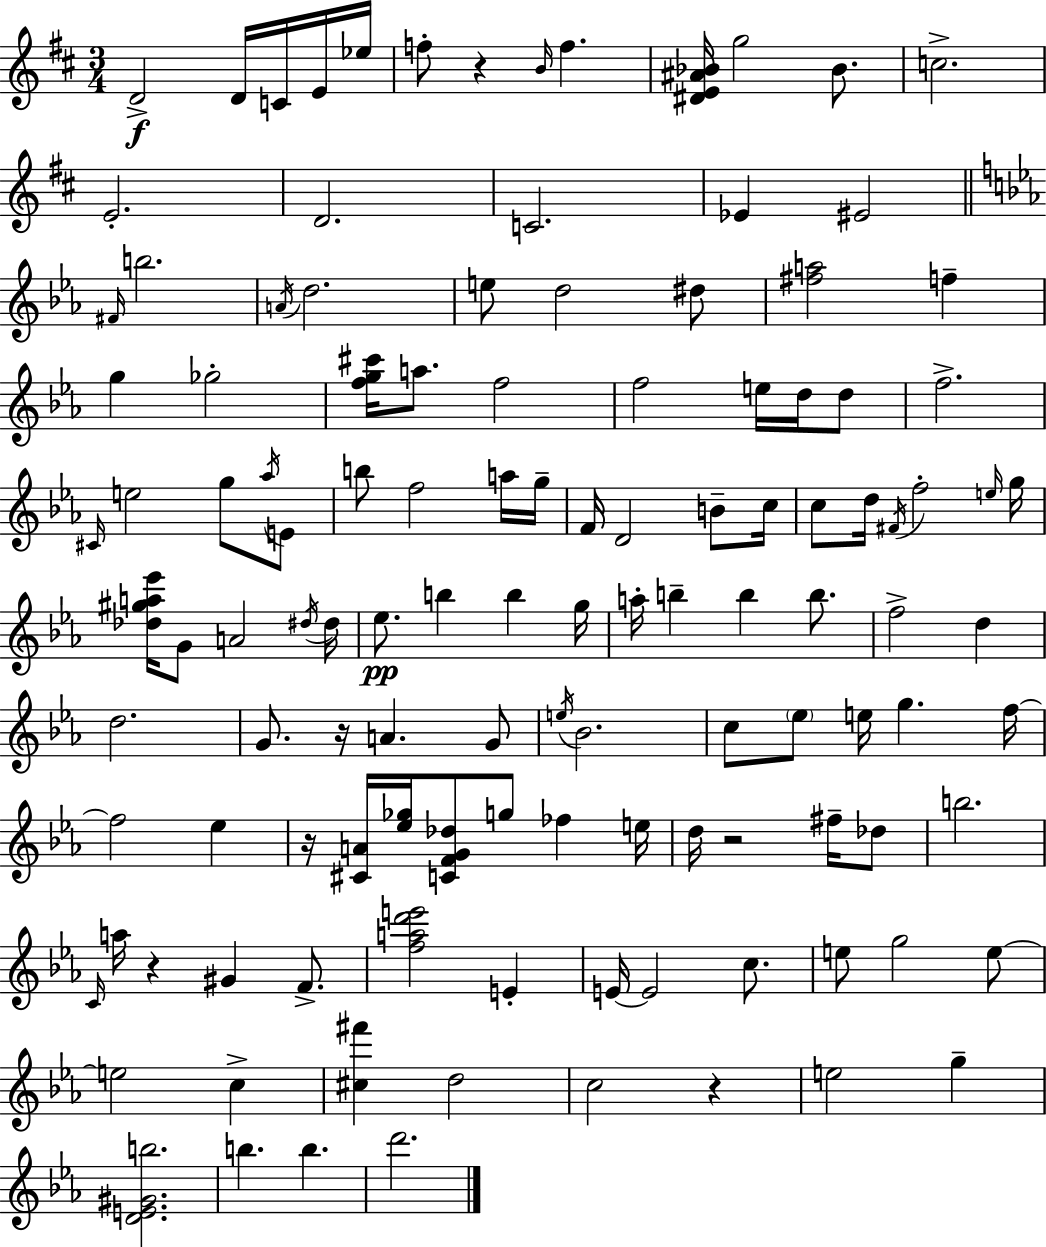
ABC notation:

X:1
T:
M:3/4
L:1/8
K:D
!f!!accent!D4 D/2 =C/2 E/2 _e/2 | .=f z2 {B/2} =f3 | [^DE^A_B]/2 g4 _B3/2 | !accent!=c6 |
.E6 | D6 | =C6 | _E2 ^E4 ||
K:Eb
{^F/2} =b6 | {/=A/2} d6 | =e d4 ^d | [^f=a]4 !tenuto!=f2 |
g2 ._g4 | [fg^c']/2 =a3/2 f4 | f4 =e/2 d/2 d | !accent!f6 |
{^C/2} =e4 g {/a/2} =E | =b f4 =a/2 !tenuto!g/2 | F/2 D4 !tenuto!=B c/2 | c d/2 {/^F/2} .=f4 {=e/2} g/2 |
[_d^g=ae']/2 =G =A4 {/^d/2} ^d/2 | !pp!e3/2 =b2 =b2 g/2 | .=a/2 !tenuto!=b2 =b2 =b3/2 | !accent!f4 d2 |
d6 | G3/2 z/2 =A3 G | {/=e/2} B6 | c e =e/2 g3 f/2- |
f4 e2 | z/2 [^C=A]/2 [e_g]/2 [=CF=G_d] =g _f2 =e/2 | d/2 z4 !tenuto!^f/2 _d | =b6 |
{C/2} =a/2 z2 ^G2 !accent!F3/2 | [f=ad'=e']4 .=E2 | =E/2- =E4 c3/2 | =e g4 =e- |
=e4 !accent!c2 | [^c^f']2 d4 | c4 z2 | =e4 !tenuto!g2 |
[D=E^G=b]6 | =b3 =b3 | d'6 |]